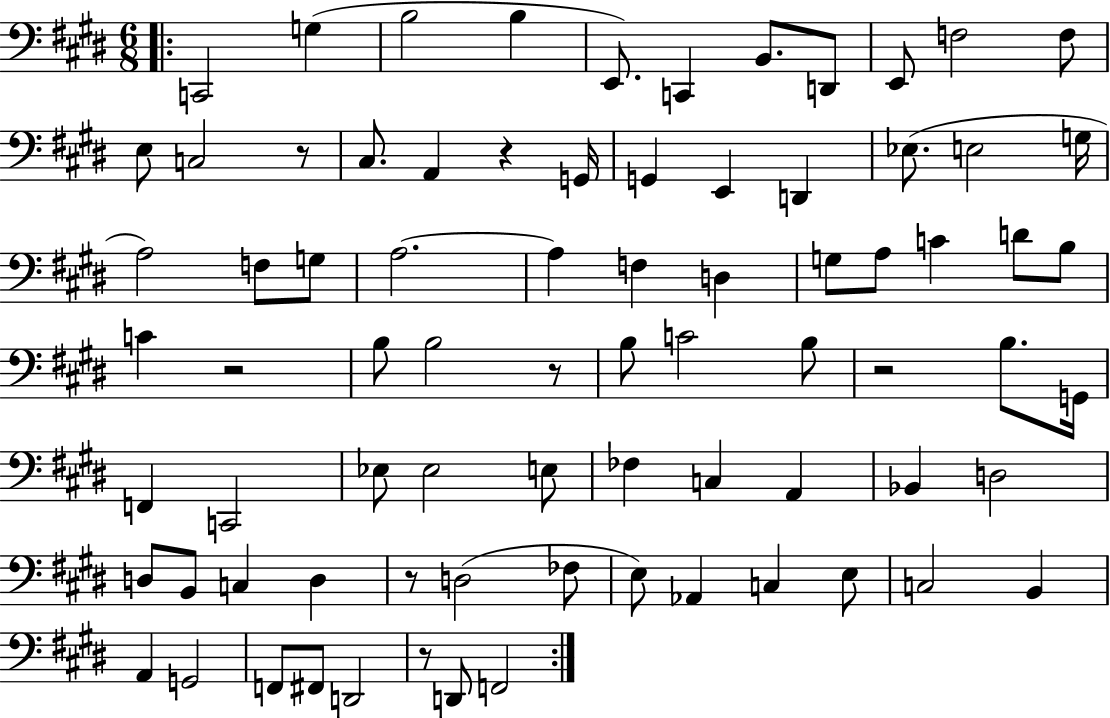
{
  \clef bass
  \numericTimeSignature
  \time 6/8
  \key e \major
  \repeat volta 2 { \bar ".|:" c,2 g4( | b2 b4 | e,8.) c,4 b,8. d,8 | e,8 f2 f8 | \break e8 c2 r8 | cis8. a,4 r4 g,16 | g,4 e,4 d,4 | ees8.( e2 g16 | \break a2) f8 g8 | a2.~ | a4 f4 d4 | g8 a8 c'4 d'8 b8 | \break c'4 r2 | b8 b2 r8 | b8 c'2 b8 | r2 b8. g,16 | \break f,4 c,2 | ees8 ees2 e8 | fes4 c4 a,4 | bes,4 d2 | \break d8 b,8 c4 d4 | r8 d2( fes8 | e8) aes,4 c4 e8 | c2 b,4 | \break a,4 g,2 | f,8 fis,8 d,2 | r8 d,8 f,2 | }
}